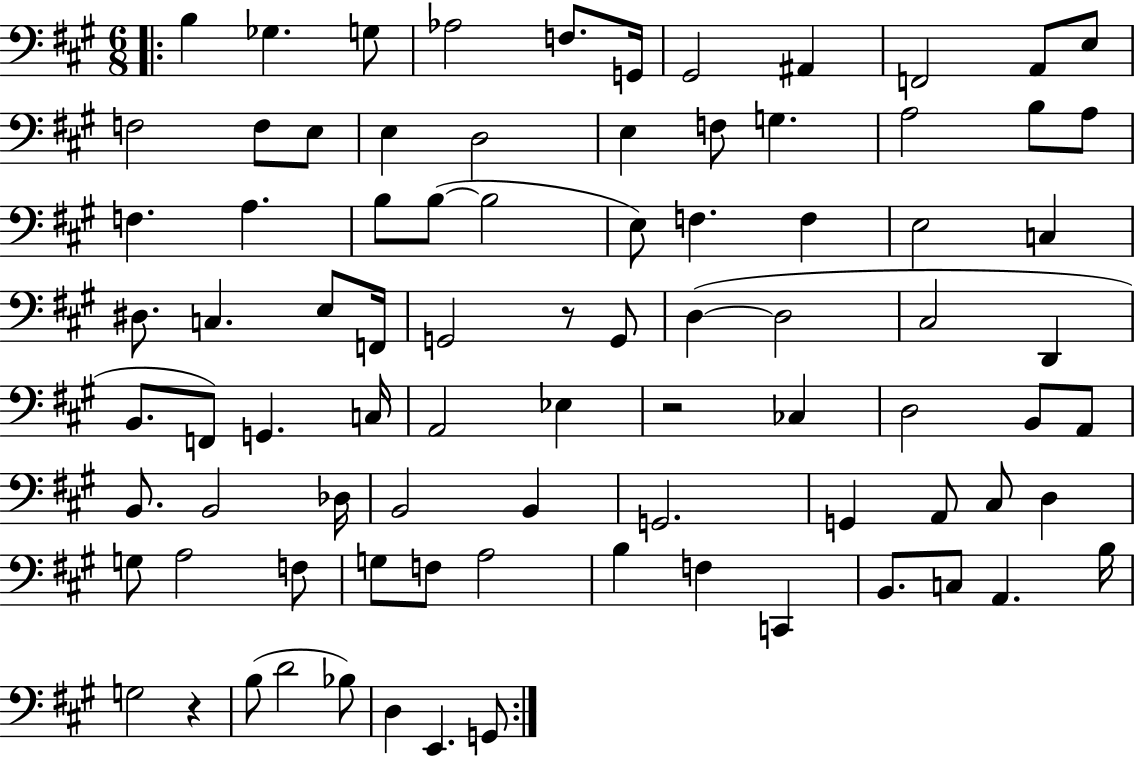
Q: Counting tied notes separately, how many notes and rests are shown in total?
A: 85